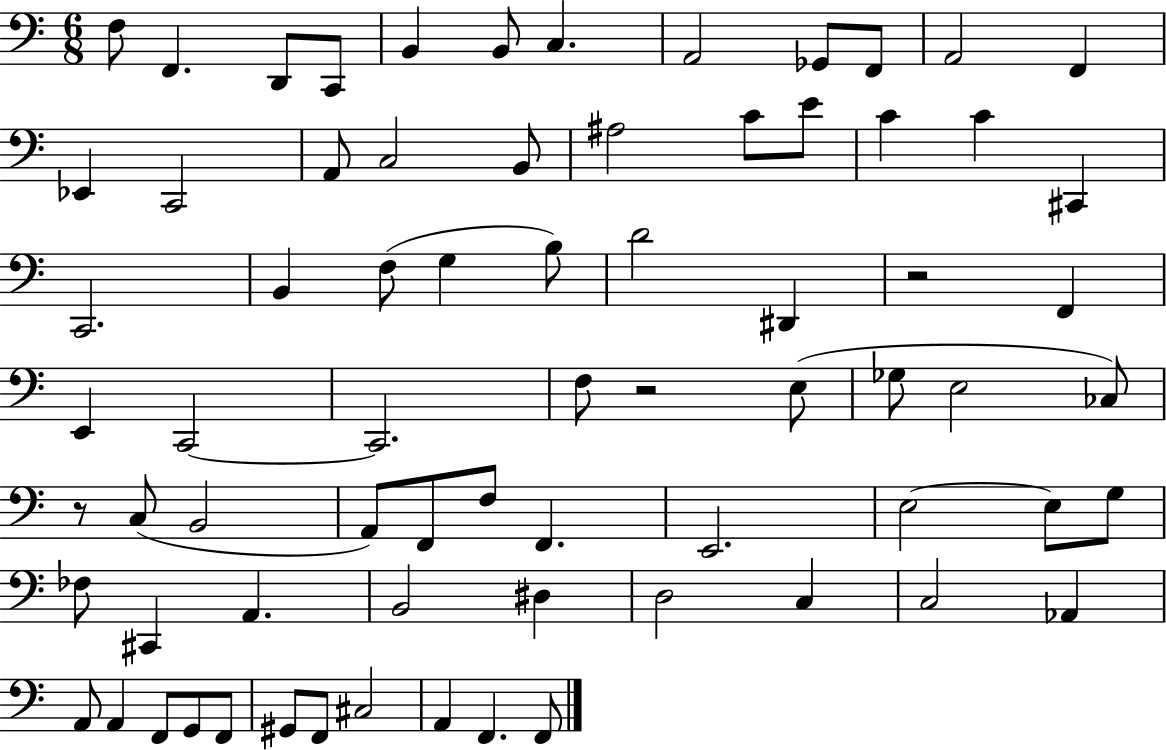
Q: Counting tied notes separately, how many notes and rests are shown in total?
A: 72